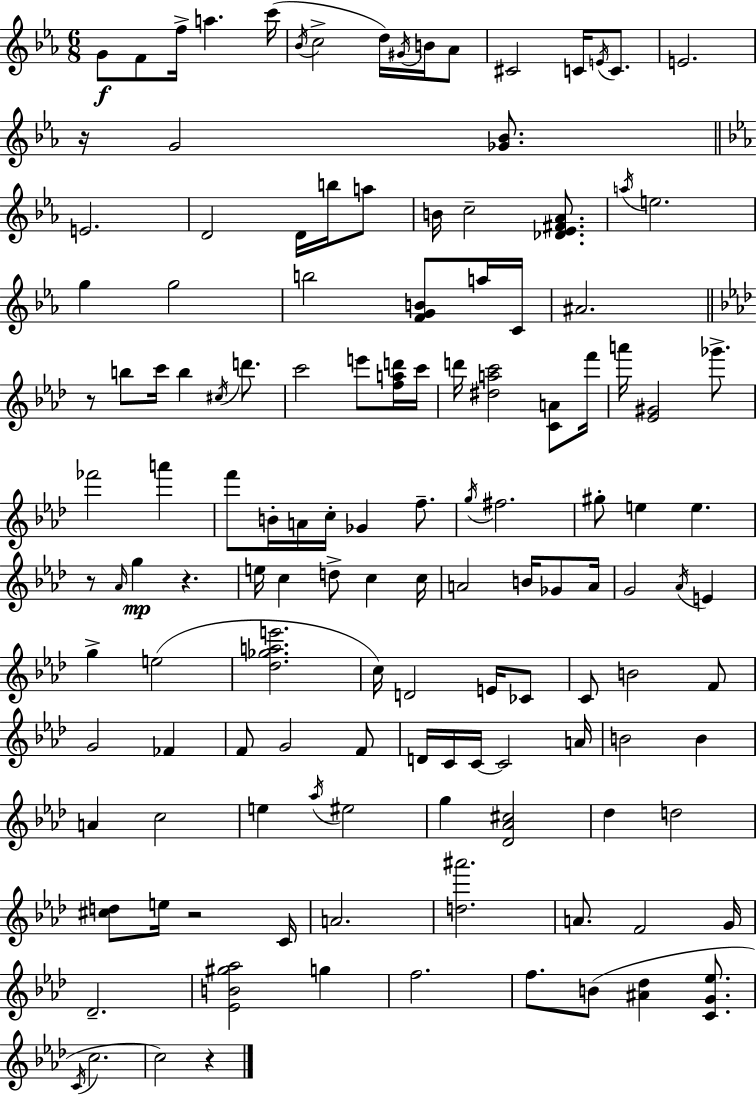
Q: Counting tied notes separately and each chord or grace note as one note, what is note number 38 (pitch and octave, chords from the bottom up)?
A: B5